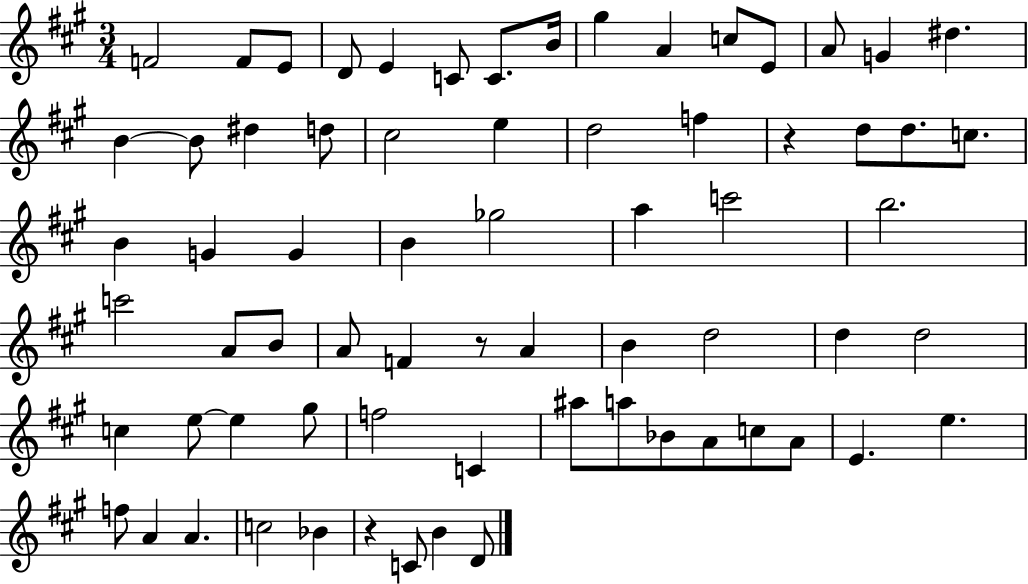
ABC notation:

X:1
T:
M:3/4
L:1/8
K:A
=F4 =F E | D E2 =C =C3/2 B/2 | g2 A2 =c E | A =G2 ^d3 |
B2- B ^d2 =d | c4 e2 | d4 =f2 | z2 d d3/2 =c3/2 |
B2 =G2 =G2 | B2 _g4 | a2 =c'4 | b6 |
=c'4 A B | A =F2 z A2 | B2 d4 | d2 d4 |
=c2 e- e2 g | =f4 =C2 | ^a =a _B =A =c =A | E3 e3 |
=f A2 A3 | =c4 _B2 | z2 =C B2 D |]